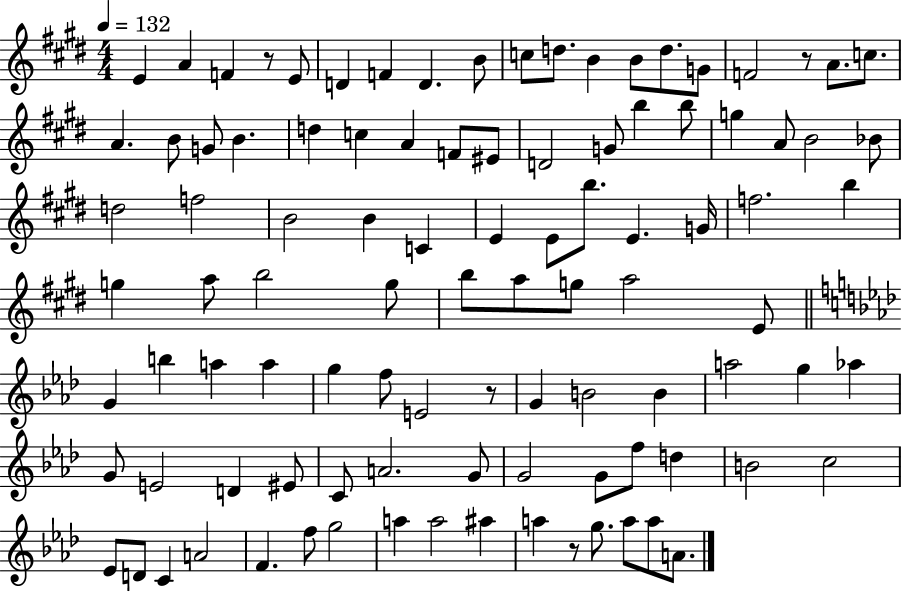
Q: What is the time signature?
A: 4/4